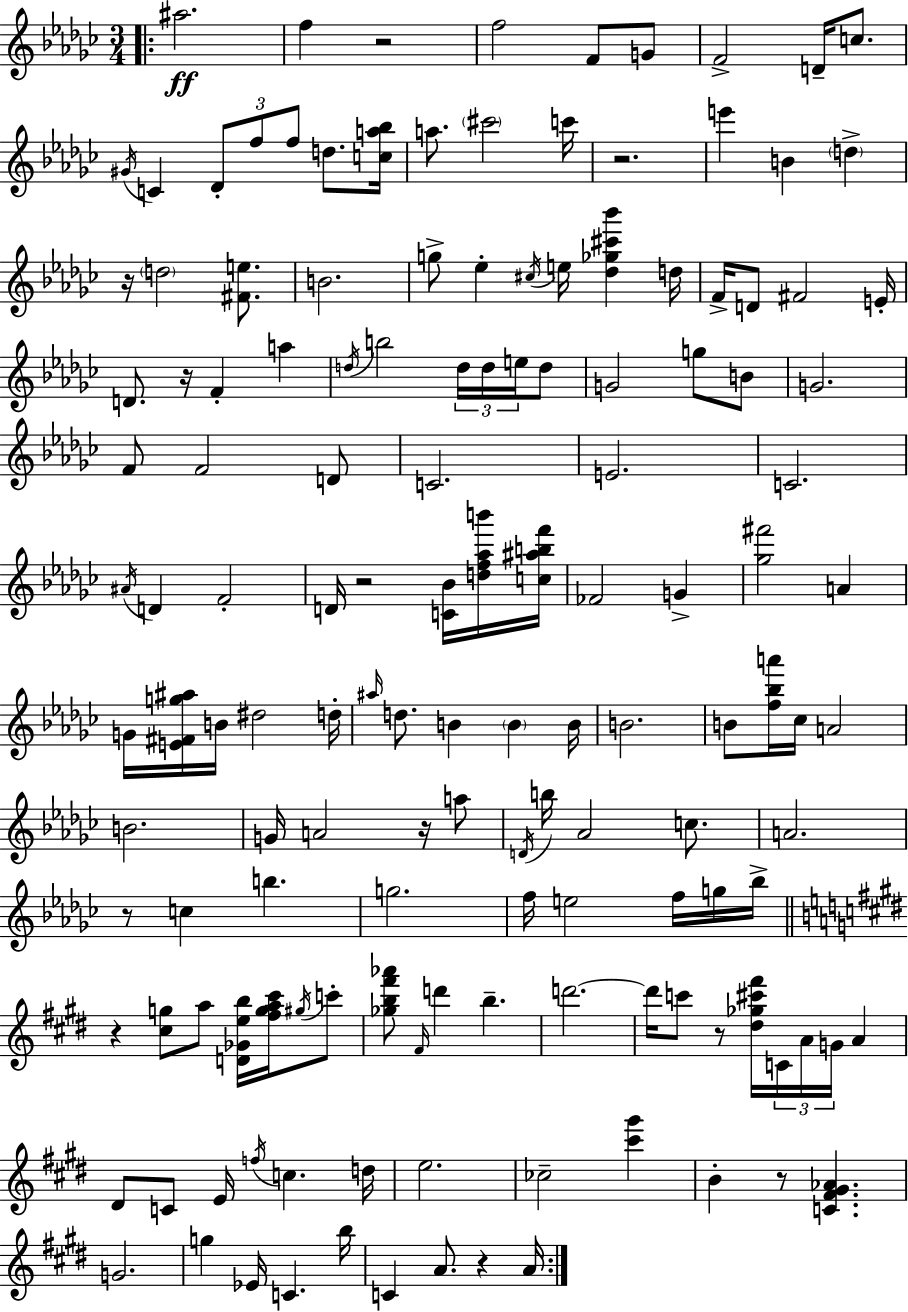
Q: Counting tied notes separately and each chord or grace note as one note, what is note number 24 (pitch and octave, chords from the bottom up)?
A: B4